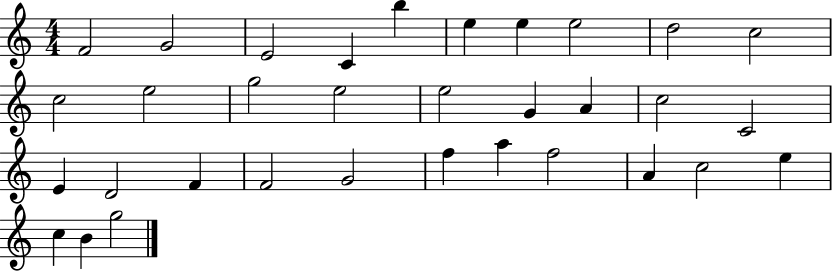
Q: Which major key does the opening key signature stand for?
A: C major